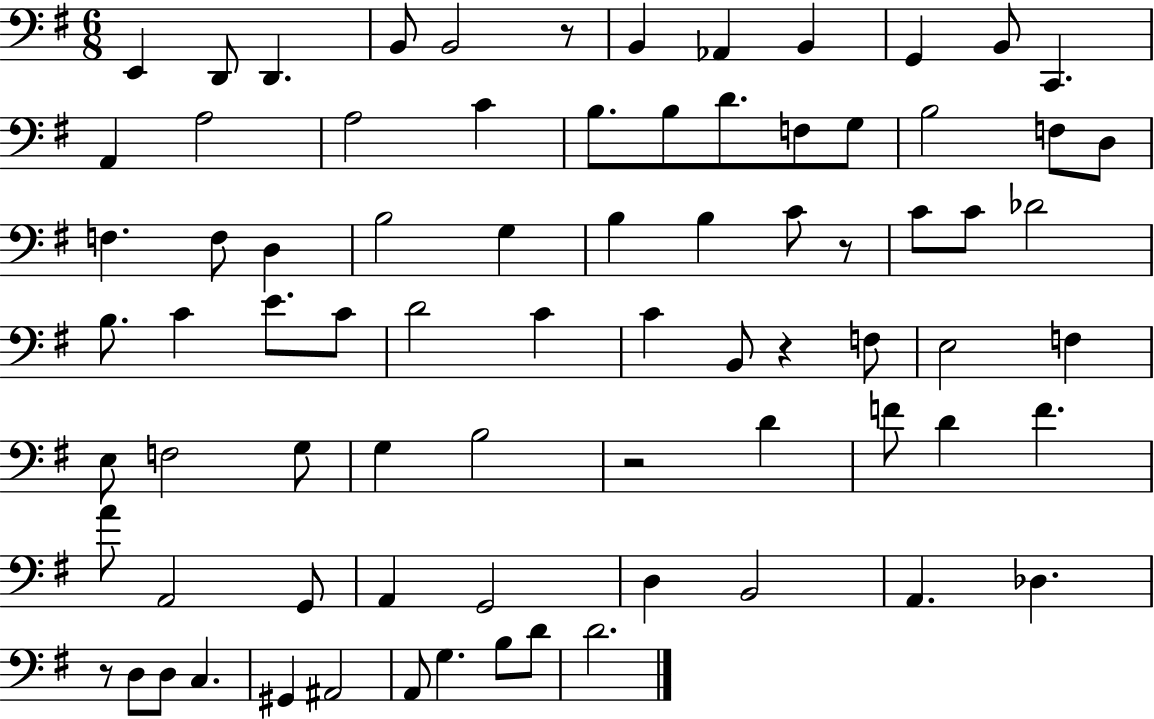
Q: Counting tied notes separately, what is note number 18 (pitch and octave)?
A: D4